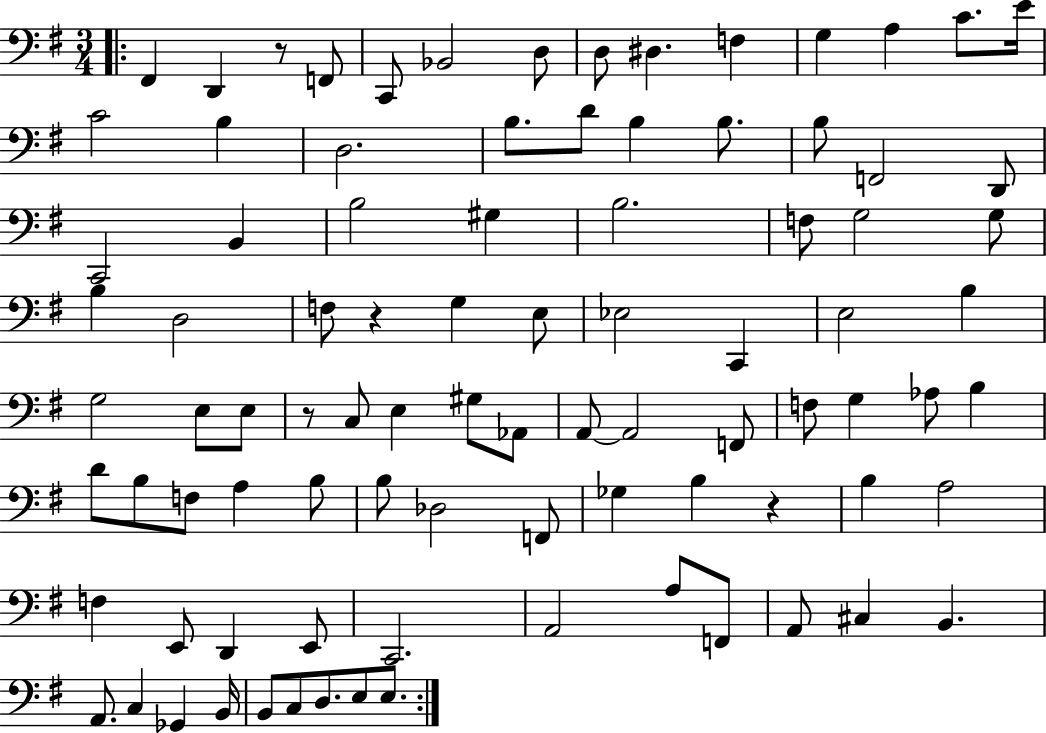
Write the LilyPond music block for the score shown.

{
  \clef bass
  \numericTimeSignature
  \time 3/4
  \key g \major
  \repeat volta 2 { \bar ".|:" fis,4 d,4 r8 f,8 | c,8 bes,2 d8 | d8 dis4. f4 | g4 a4 c'8. e'16 | \break c'2 b4 | d2. | b8. d'8 b4 b8. | b8 f,2 d,8 | \break c,2 b,4 | b2 gis4 | b2. | f8 g2 g8 | \break b4 d2 | f8 r4 g4 e8 | ees2 c,4 | e2 b4 | \break g2 e8 e8 | r8 c8 e4 gis8 aes,8 | a,8~ a,2 f,8 | f8 g4 aes8 b4 | \break d'8 b8 f8 a4 b8 | b8 des2 f,8 | ges4 b4 r4 | b4 a2 | \break f4 e,8 d,4 e,8 | c,2. | a,2 a8 f,8 | a,8 cis4 b,4. | \break a,8. c4 ges,4 b,16 | b,8 c8 d8. e8 e8. | }
}